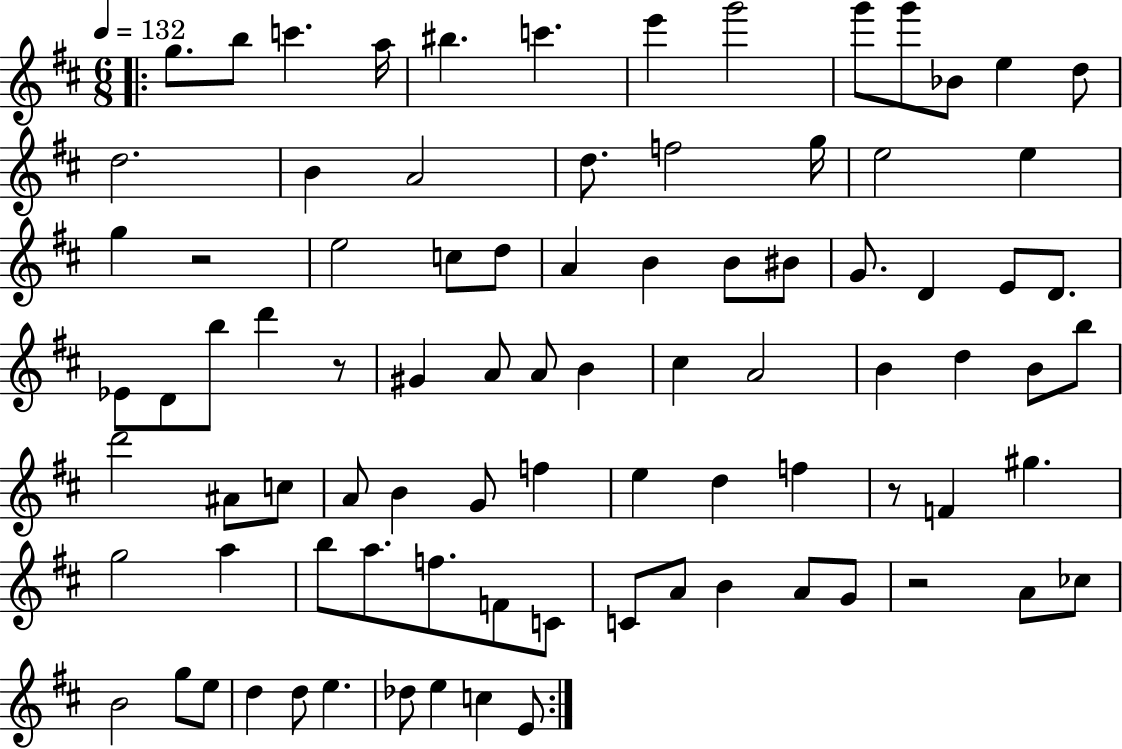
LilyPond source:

{
  \clef treble
  \numericTimeSignature
  \time 6/8
  \key d \major
  \tempo 4 = 132
  \repeat volta 2 { \bar ".|:" g''8. b''8 c'''4. a''16 | bis''4. c'''4. | e'''4 g'''2 | g'''8 g'''8 bes'8 e''4 d''8 | \break d''2. | b'4 a'2 | d''8. f''2 g''16 | e''2 e''4 | \break g''4 r2 | e''2 c''8 d''8 | a'4 b'4 b'8 bis'8 | g'8. d'4 e'8 d'8. | \break ees'8 d'8 b''8 d'''4 r8 | gis'4 a'8 a'8 b'4 | cis''4 a'2 | b'4 d''4 b'8 b''8 | \break d'''2 ais'8 c''8 | a'8 b'4 g'8 f''4 | e''4 d''4 f''4 | r8 f'4 gis''4. | \break g''2 a''4 | b''8 a''8. f''8. f'8 c'8 | c'8 a'8 b'4 a'8 g'8 | r2 a'8 ces''8 | \break b'2 g''8 e''8 | d''4 d''8 e''4. | des''8 e''4 c''4 e'8 | }
}